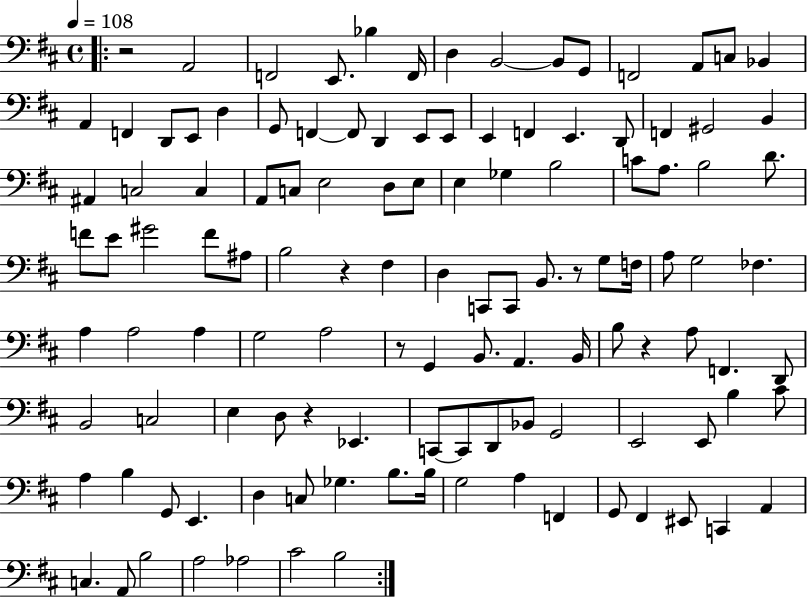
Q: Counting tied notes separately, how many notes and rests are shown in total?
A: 119